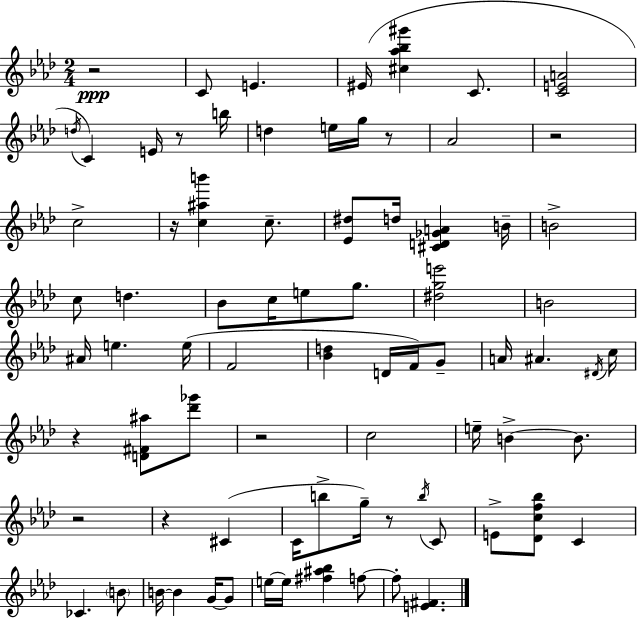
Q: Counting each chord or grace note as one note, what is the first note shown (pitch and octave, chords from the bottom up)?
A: C4